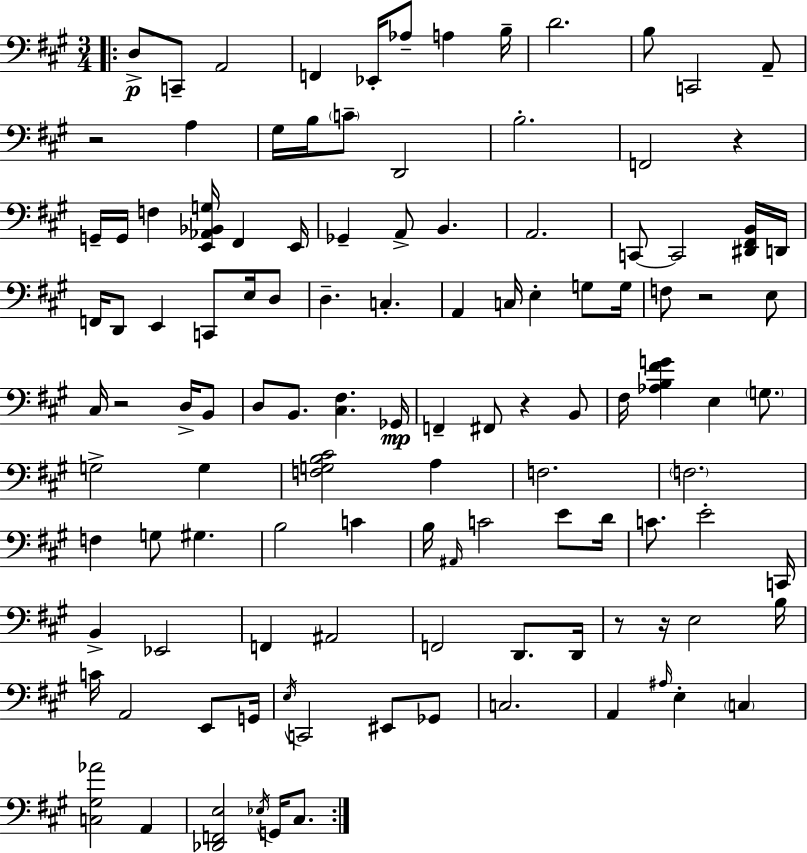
D3/e C2/e A2/h F2/q Eb2/s Ab3/e A3/q B3/s D4/h. B3/e C2/h A2/e R/h A3/q G#3/s B3/s C4/e D2/h B3/h. F2/h R/q G2/s G2/s F3/q [E2,Ab2,Bb2,G3]/s F#2/q E2/s Gb2/q A2/e B2/q. A2/h. C2/e C2/h [D#2,F#2,B2]/s D2/s F2/s D2/e E2/q C2/e E3/s D3/e D3/q. C3/q. A2/q C3/s E3/q G3/e G3/s F3/e R/h E3/e C#3/s R/h D3/s B2/e D3/e B2/e. [C#3,F#3]/q. Gb2/s F2/q F#2/e R/q B2/e F#3/s [Ab3,B3,F#4,G4]/q E3/q G3/e. G3/h G3/q [F3,G3,B3,C#4]/h A3/q F3/h. F3/h. F3/q G3/e G#3/q. B3/h C4/q B3/s {A#2/s} C4/h E4/e D4/s C4/e. E4/h C2/s B2/q Eb2/h F2/q A#2/h F2/h D2/e. D2/s R/e R/s E3/h B3/s C4/s A2/h E2/e G2/s {E3/s} C2/h E#2/e Gb2/e C3/h. A2/q {A#3/s} E3/q C3/q [C3,G#3,Ab4]/h A2/q [Db2,F2,E3]/h {Eb3/s} G2/s C#3/e.